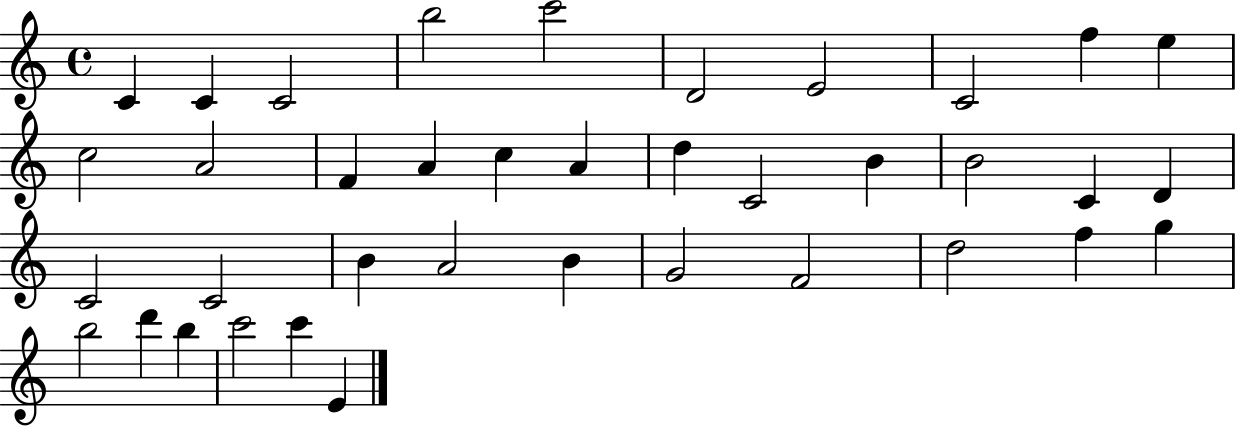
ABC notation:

X:1
T:
M:C
L:1/8
K:C
C2 C2 C4 | b4 c'4 | D4 E4 | C4 f2 e2 |
c4 A4 | F2 A2 c2 A2 | d2 C4 B2 | B4 C2 D2 |
C4 C4 | B2 A4 B2 | G4 F4 | d4 f2 g2 |
b4 d'2 b2 | c'4 c'2 E2 |]